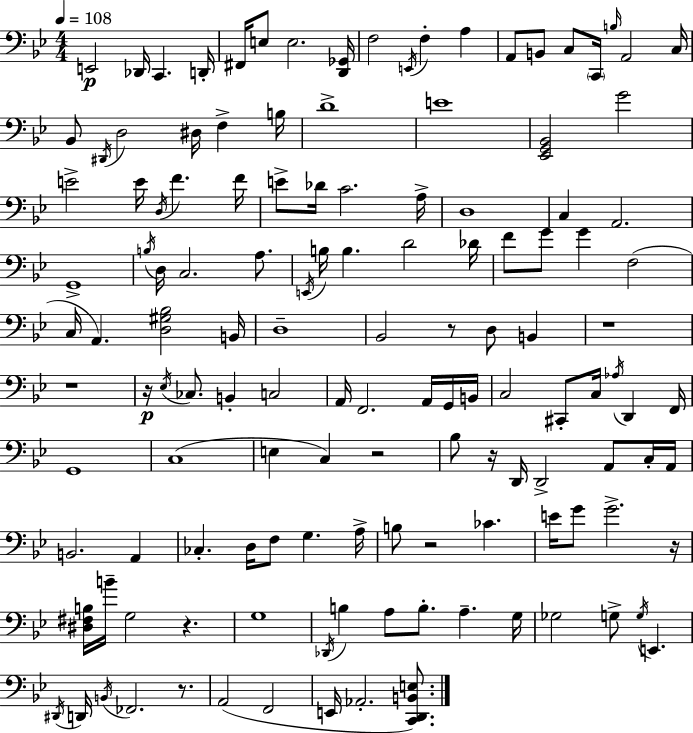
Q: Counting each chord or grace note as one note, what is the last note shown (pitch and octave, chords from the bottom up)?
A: [C2,D2,B2,E3]